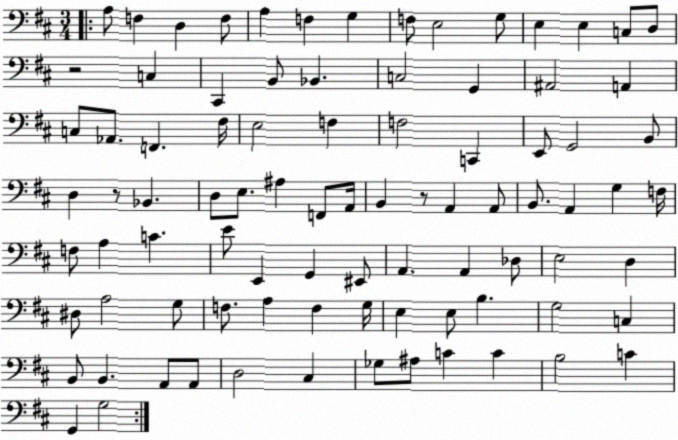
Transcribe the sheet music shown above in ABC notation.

X:1
T:
M:3/4
L:1/8
K:D clef=bass
|: A, =F,2 D,2 =F, | A,2 =F,2 G,2 | =F, E,4 G, | E,2 E,2 =C, D, |
z4 =C,2 | C,,2 B,, _B,,3 | =C,4 G,,2 | ^A,,4 =A,,2 |
=C, _A,,3/2 =F,,3 ^F,/2 | E,4 =F,2 | =F,4 =C,,2 | E,, G,,4 B,, |
D,2 z _B,,3 | D, E,3/2 ^A,2 =F,, =A,,/2 | B,,2 z A,,2 A,, | B,,3/2 A,,2 G,2 =F,/2 |
=F, A,2 =C3 | E E,,2 G,,2 ^E,, | A,,3 A,,2 _D, | E,4 D,2 |
^D, A,4 G, | =F,3/2 A,2 =F,2 G,/2 | E,2 E, B,3 | G,4 =C,2 |
B,, B,,3 A,, A,, | D,4 C,2 | _G, ^A, =C2 =C2 | B,4 =C2 |
G,,2 G,4 :|